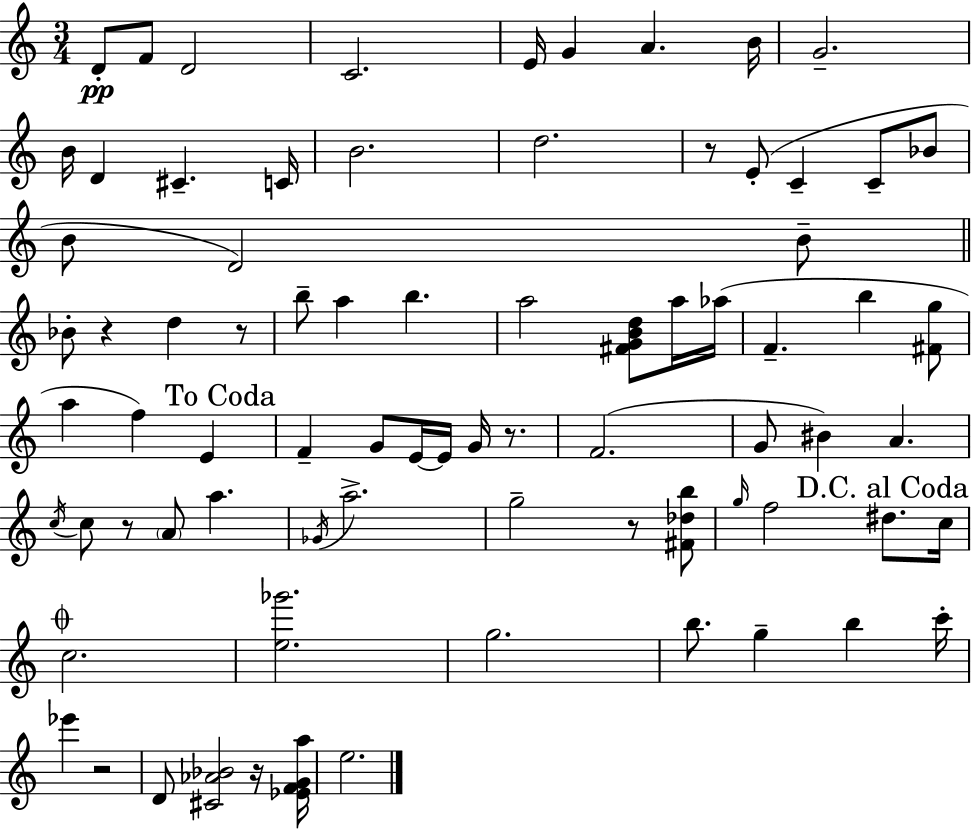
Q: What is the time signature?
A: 3/4